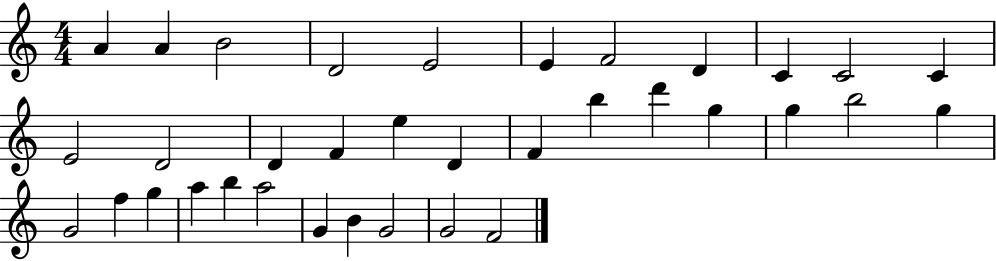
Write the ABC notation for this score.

X:1
T:
M:4/4
L:1/8
K:C
A2 A2 B4 | D4 E4 | E2 F4 D2 | C2 C4 C2 |
E4 D4 | D2 F2 e2 D2 | F2 b2 d'2 g2 | g2 b4 g2 |
G4 f2 g2 | a2 b2 a4 | G2 B2 G4 | G4 F4 |]